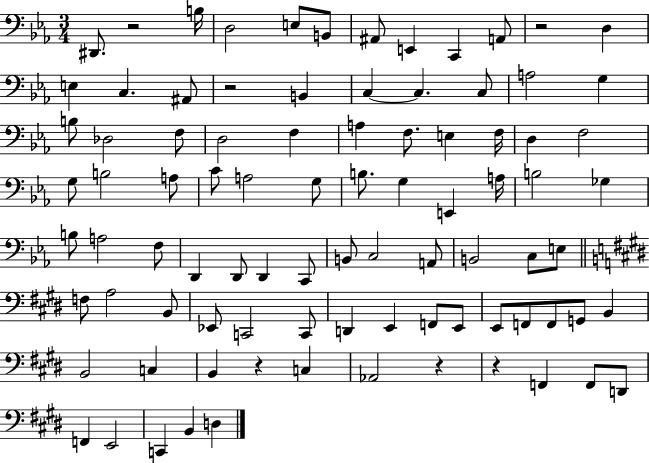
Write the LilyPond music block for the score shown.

{
  \clef bass
  \numericTimeSignature
  \time 3/4
  \key ees \major
  dis,8. r2 b16 | d2 e8 b,8 | ais,8 e,4 c,4 a,8 | r2 d4 | \break e4 c4. ais,8 | r2 b,4 | c4~ c4. c8 | a2 g4 | \break b8 des2 f8 | d2 f4 | a4 f8. e4 f16 | d4 f2 | \break g8 b2 a8 | c'8 a2 g8 | b8. g4 e,4 a16 | b2 ges4 | \break b8 a2 f8 | d,4 d,8 d,4 c,8 | b,8 c2 a,8 | b,2 c8 e8 | \break \bar "||" \break \key e \major f8 a2 b,8 | ees,8 c,2 c,8 | d,4 e,4 f,8 e,8 | e,8 f,8 f,8 g,8 b,4 | \break b,2 c4 | b,4 r4 c4 | aes,2 r4 | r4 f,4 f,8 d,8 | \break f,4 e,2 | c,4 b,4 d4 | \bar "|."
}